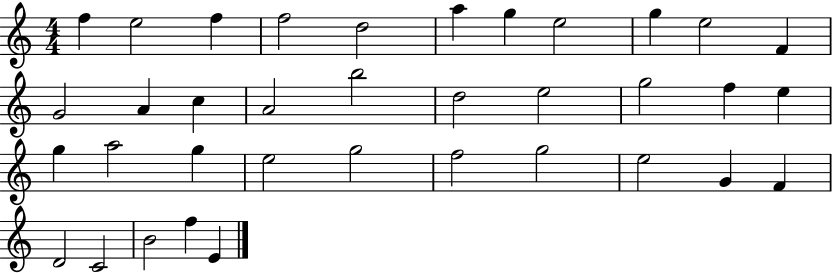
{
  \clef treble
  \numericTimeSignature
  \time 4/4
  \key c \major
  f''4 e''2 f''4 | f''2 d''2 | a''4 g''4 e''2 | g''4 e''2 f'4 | \break g'2 a'4 c''4 | a'2 b''2 | d''2 e''2 | g''2 f''4 e''4 | \break g''4 a''2 g''4 | e''2 g''2 | f''2 g''2 | e''2 g'4 f'4 | \break d'2 c'2 | b'2 f''4 e'4 | \bar "|."
}